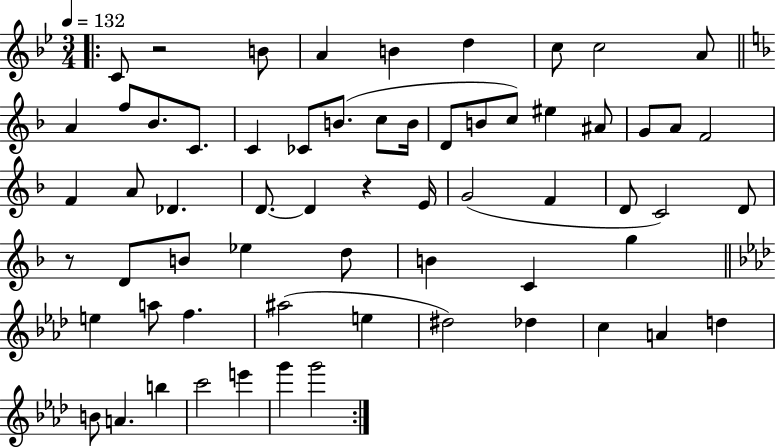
X:1
T:
M:3/4
L:1/8
Q:1/4=132
K:Bb
|: C z4 =B | A2 =B2 d2 | c c4 A ||
K:F
A2 f B3/2 C3/2 | C2 _C (=B3/2 =c =B/2 | D =B c) ^e2 ^A | G A F4 |
F2 A _D3 | D3/2- D2 z2 E/2 | (G4 F2 | D C4) D |
z D =B _e2 d | =B2 C2 g2 ||
K:Ab
=e2 =a f3 | (^a4 =e2 | ^d4) _d2 | c2 =A2 =d2 |
=B =A3 =b2 | c'4 =e'2 | g'2 g'4 :|